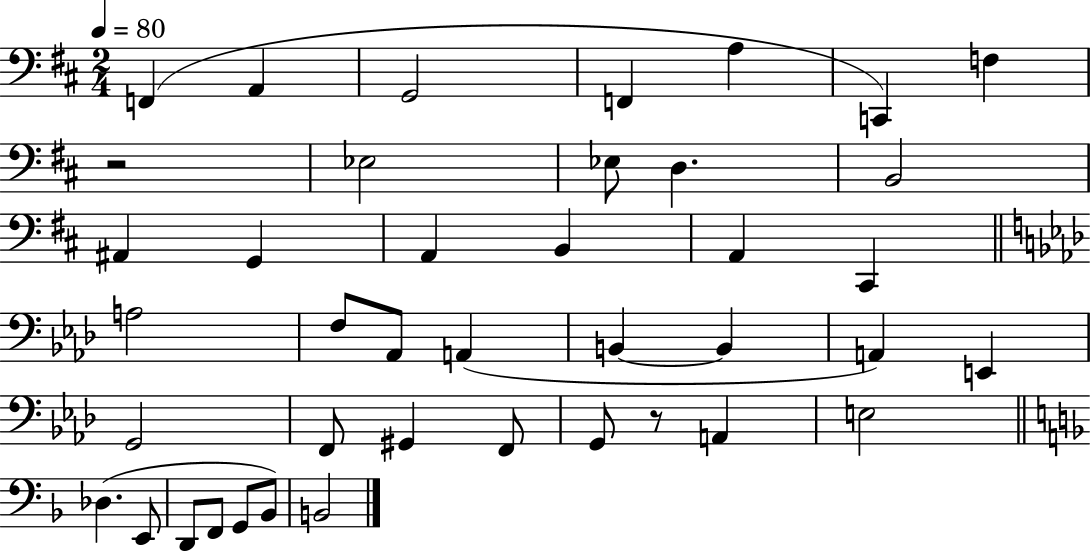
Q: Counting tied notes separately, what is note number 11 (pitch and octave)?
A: B2